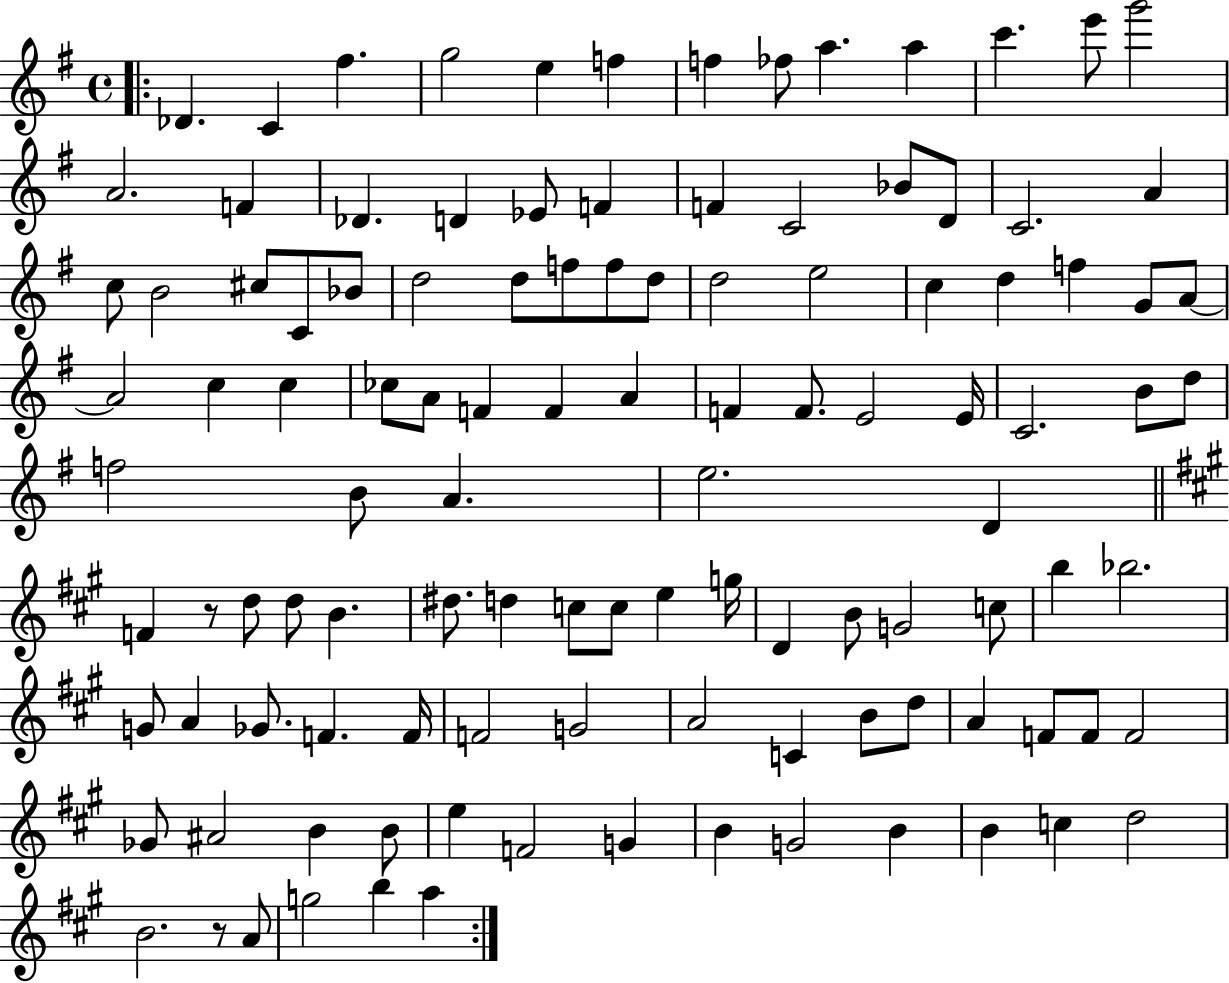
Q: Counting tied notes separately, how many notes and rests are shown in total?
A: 113